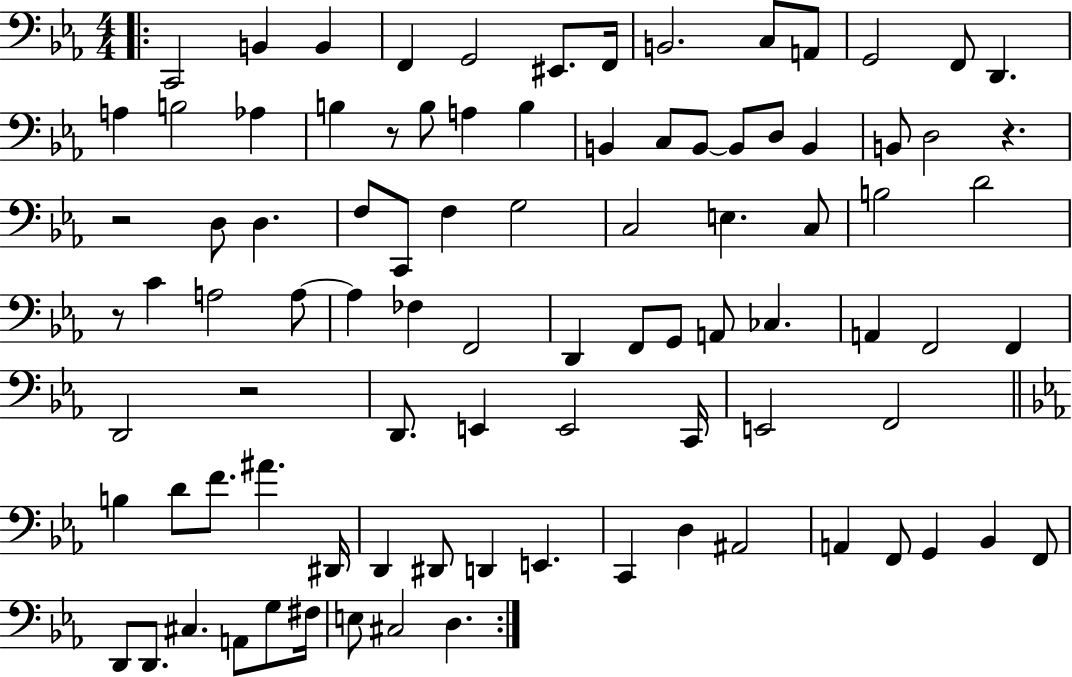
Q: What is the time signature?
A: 4/4